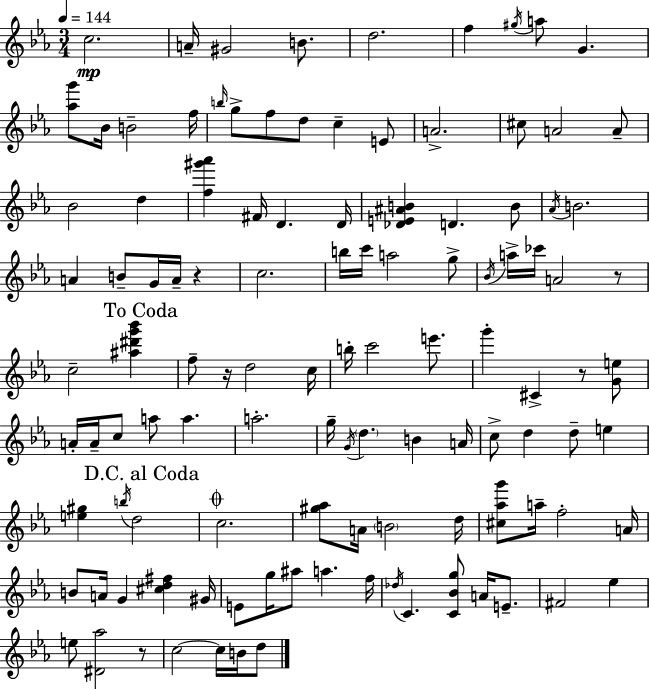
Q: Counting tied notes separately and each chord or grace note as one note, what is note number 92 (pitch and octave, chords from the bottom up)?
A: G5